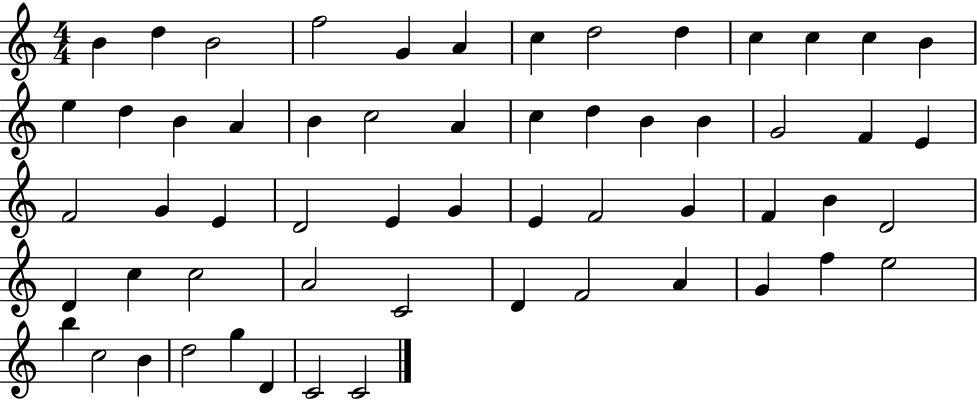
X:1
T:
M:4/4
L:1/8
K:C
B2 d2 B4 | f4 G2 A2 | c2 d4 d2 | c2 c2 c2 B2 |
e2 d2 B2 A2 | B2 c4 A2 | c2 d2 B2 B2 | G4 F2 E2 |
F4 G2 E2 | D4 E2 G2 | E2 F4 G2 | F2 B2 D4 |
D2 c2 c4 | A4 C4 | D2 F4 A2 | G2 f2 e4 |
b2 c4 B2 | d4 g2 D2 | C4 C4 |]